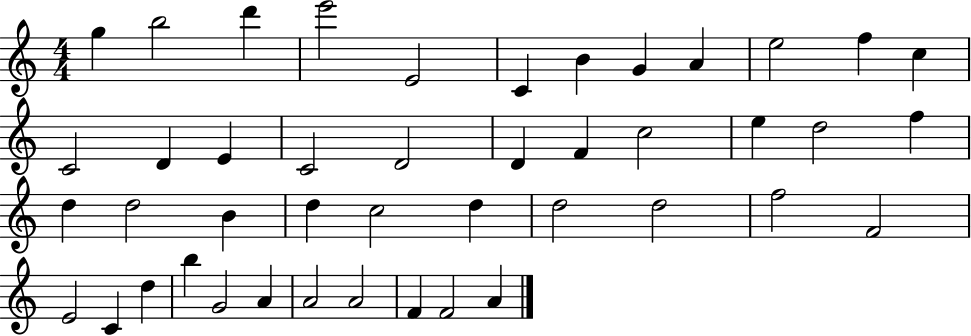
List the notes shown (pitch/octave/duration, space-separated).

G5/q B5/h D6/q E6/h E4/h C4/q B4/q G4/q A4/q E5/h F5/q C5/q C4/h D4/q E4/q C4/h D4/h D4/q F4/q C5/h E5/q D5/h F5/q D5/q D5/h B4/q D5/q C5/h D5/q D5/h D5/h F5/h F4/h E4/h C4/q D5/q B5/q G4/h A4/q A4/h A4/h F4/q F4/h A4/q